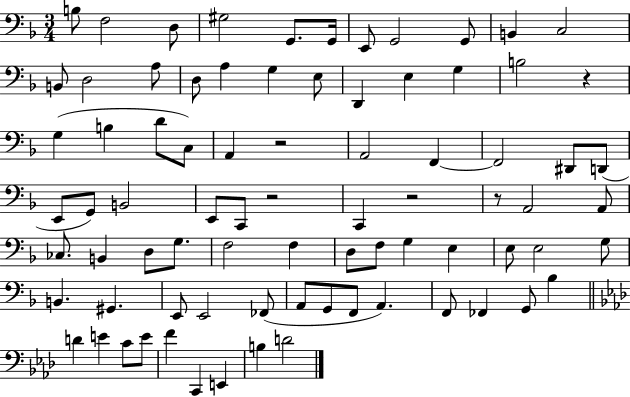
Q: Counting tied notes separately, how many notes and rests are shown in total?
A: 80